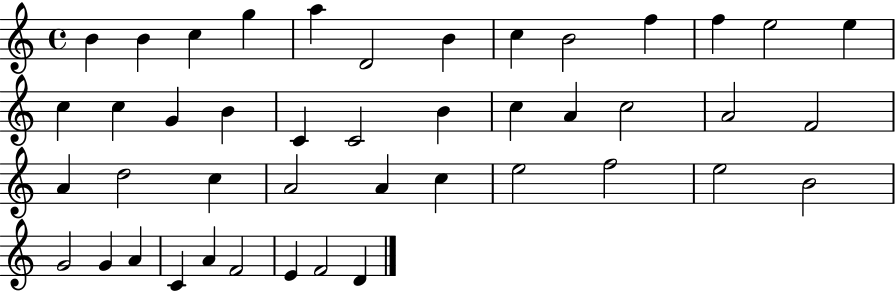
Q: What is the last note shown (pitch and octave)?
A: D4